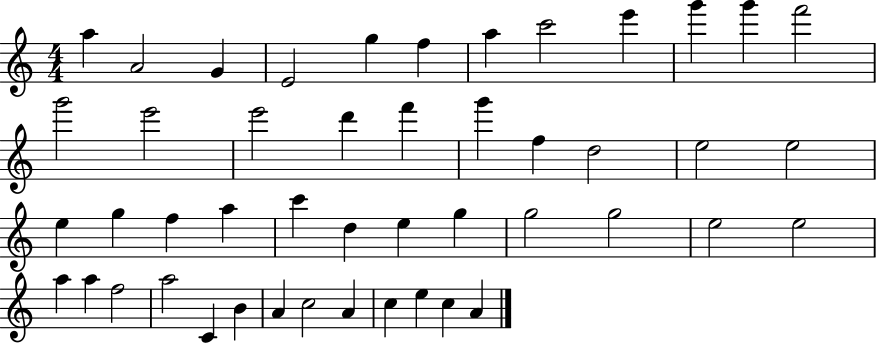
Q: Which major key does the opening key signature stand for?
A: C major